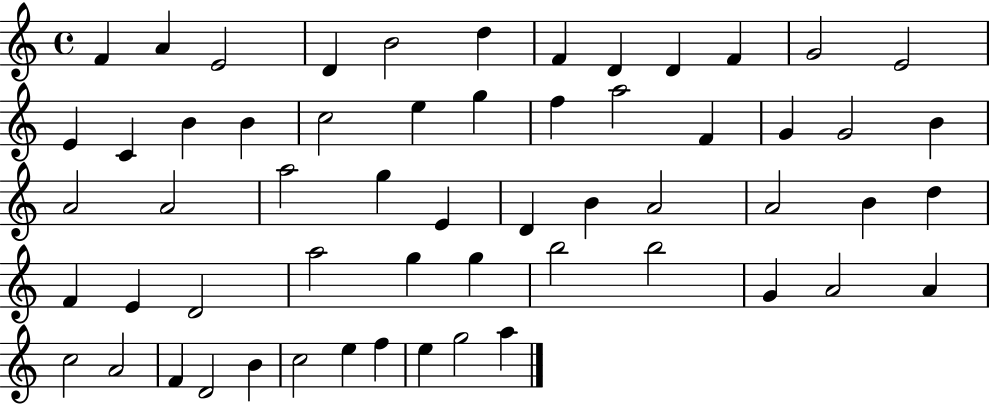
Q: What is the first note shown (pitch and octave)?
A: F4